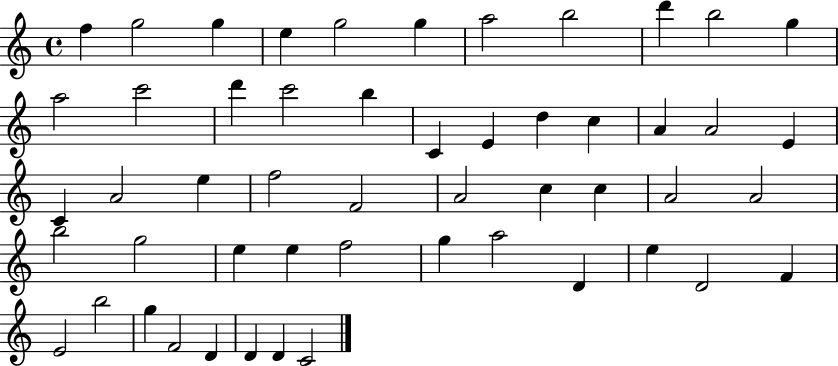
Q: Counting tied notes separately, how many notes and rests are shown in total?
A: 52